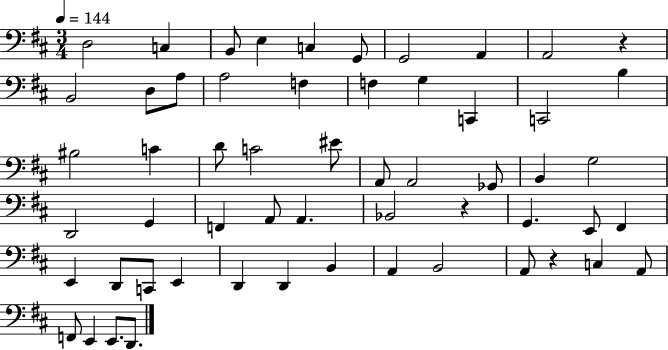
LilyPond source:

{
  \clef bass
  \numericTimeSignature
  \time 3/4
  \key d \major
  \tempo 4 = 144
  d2 c4 | b,8 e4 c4 g,8 | g,2 a,4 | a,2 r4 | \break b,2 d8 a8 | a2 f4 | f4 g4 c,4 | c,2 b4 | \break bis2 c'4 | d'8 c'2 eis'8 | a,8 a,2 ges,8 | b,4 g2 | \break d,2 g,4 | f,4 a,8 a,4. | bes,2 r4 | g,4. e,8 fis,4 | \break e,4 d,8 c,8 e,4 | d,4 d,4 b,4 | a,4 b,2 | a,8 r4 c4 a,8 | \break f,8 e,4 e,8. d,8. | \bar "|."
}